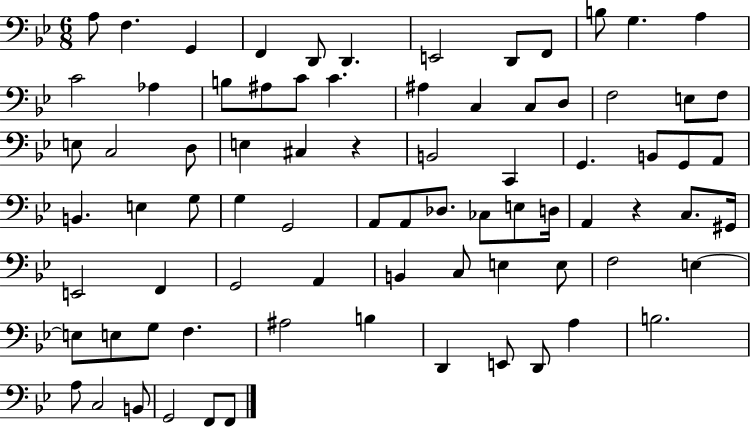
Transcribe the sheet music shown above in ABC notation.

X:1
T:
M:6/8
L:1/8
K:Bb clef=bass
A, F,3 G,,2 | F,,2 D,, D,,3 | =E,,4 D,, F,, | =B, G,3 A,2 |
C4 _A,2 | =B, ^A, C C3 | ^A,2 C,2 C, D, | F,4 =E, F, |
=E, C,4 D, | =E,2 ^C,2 z2 | =B,,4 C,,2 | G,,3 =B,, G,, A,, |
=B,,3 =E,2 G, | G,2 G,,4 | A,, A,, _D,3/2 _C, =E, =D,/2 | A,,2 z2 C,3/2 ^G,,/2 |
=E,,4 F,,2 | G,,4 A,,2 | =B,,2 C, =E,2 =E, | F,4 =E,2- |
=E, =E, G, F,3 | ^A,4 =B,2 | D,,2 =E,, D,, A,2 | =B,6 |
A, C,4 =B,, | G,,4 F,, F,, |]